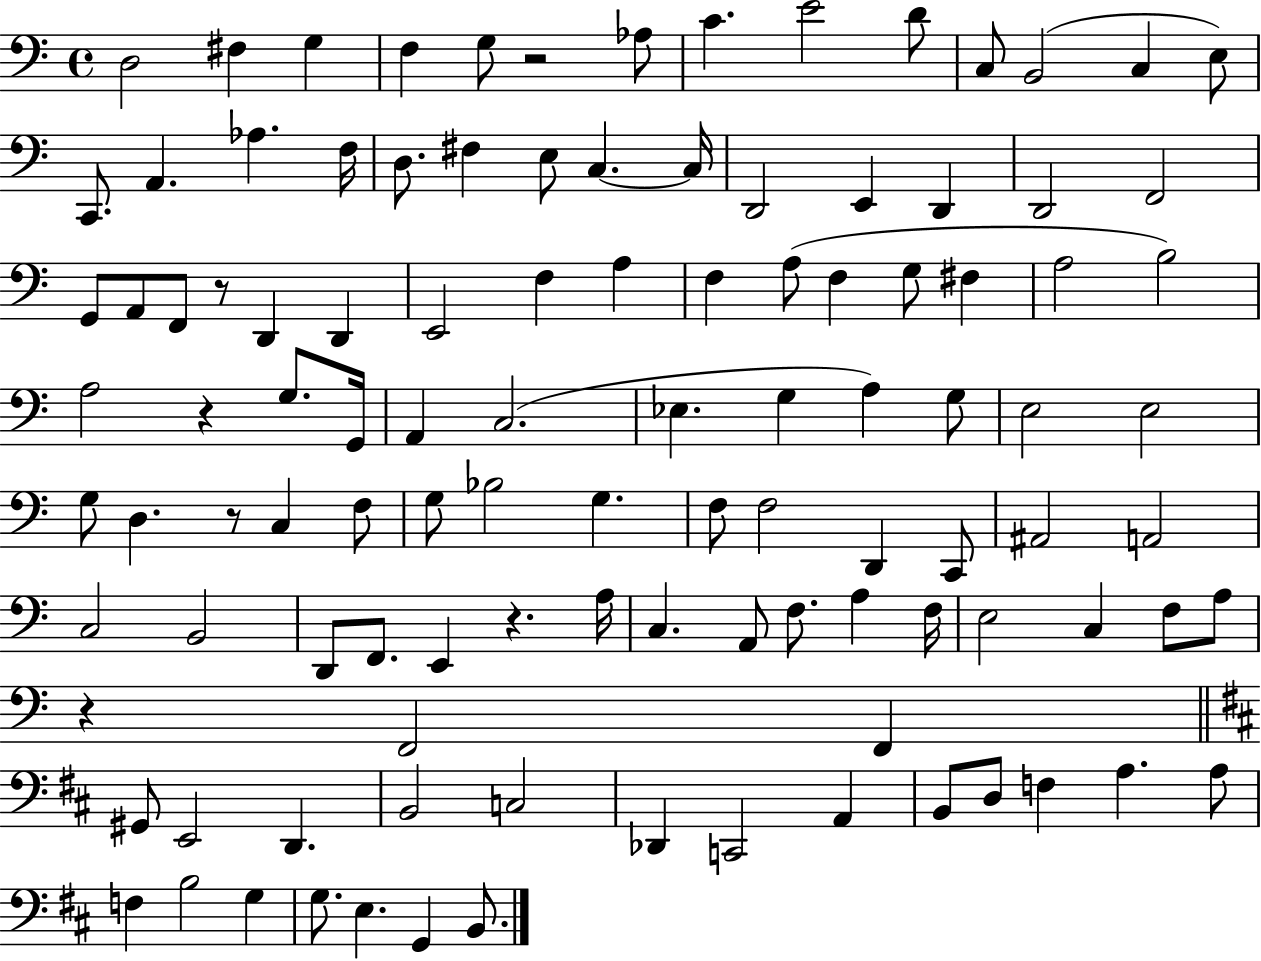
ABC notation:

X:1
T:
M:C
L:1/8
K:C clef=bass
D,4 ^F,2 G,2 | F,2 G, z4 _A, | C3 E4 D | C, (B,,4 C,2 E,) |
C,,3/2 A,,3 _A,3 F,/2 | D,3/2 ^F,2 E, C,3- C,/2 | D,,4 E,,2 D,,2 | D,,4 F,,4 |
G,, A,, F,, z D,,2 D,,2 | E,,4 F,2 A,2 | F,2 (A, F,2 G, ^F,2 | A,4 B,4) |
A,4 z2 G,3/2 G,,/2 | A,,2 (C,6 | _E,3 G,2 A,2) G, | E,4 E,4 |
G, D,3 z C,2 F, | G, _B,4 G,3 | F, F,4 D,,2 C,, | ^A,,4 =A,,4 |
C,4 B,,4 | D,, F,,3/2 E,,2 z3 A,/2 | C,3 A,, F,3/2 A,2 F,/2 | E,4 C,2 F, A, |
z2 F,,4 F,,2 ||
K:Bm clef=bass
^G,, E,,4 D,,3 | B,,4 =C,4 | _D,,2 =C,,4 A,,2 | B,, D, =F,2 A,3 A, |
=F,2 B,4 G,2 | G,3/2 E,3 G,,2 B,,3/2 |]